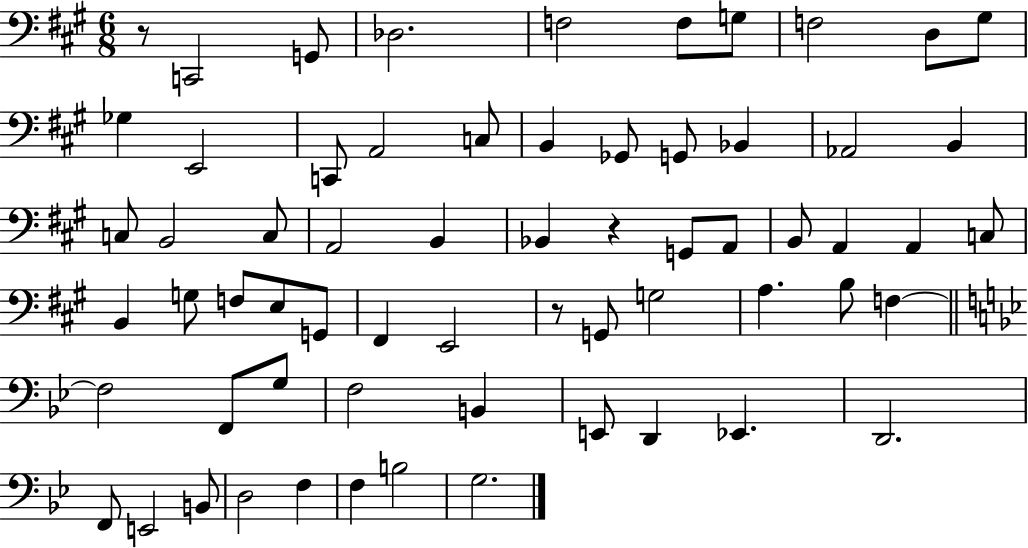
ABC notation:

X:1
T:
M:6/8
L:1/8
K:A clef=bass
z =C,,4 =G,, | _D,6 | =F,4 =F, =G, | =F,4 D, G, |
_G,2 E,,4 | =C,, A,,4 =C, | B,,2 _G,, =G,, _B,,2 | _A,,4 B,,2 |
=C, B,,4 =C, | A,,4 B,,2 | _B,,2 z2 =G,, A,, | B,, A,,2 A,,2 =C, |
B,,2 =G, =F, E, =G,, | F,,2 E,,4 | z =G,, =G,4 | A,3 B, =F,2- ||
K:Bb clef=bass
F,4 F,, G, | F,4 =B,,2 | =E,, D,,2 _E,,3 | D,,6 |
F,, =E,,4 =B,, | D,4 F,2 | F,2 =B,4 | G,6 |]